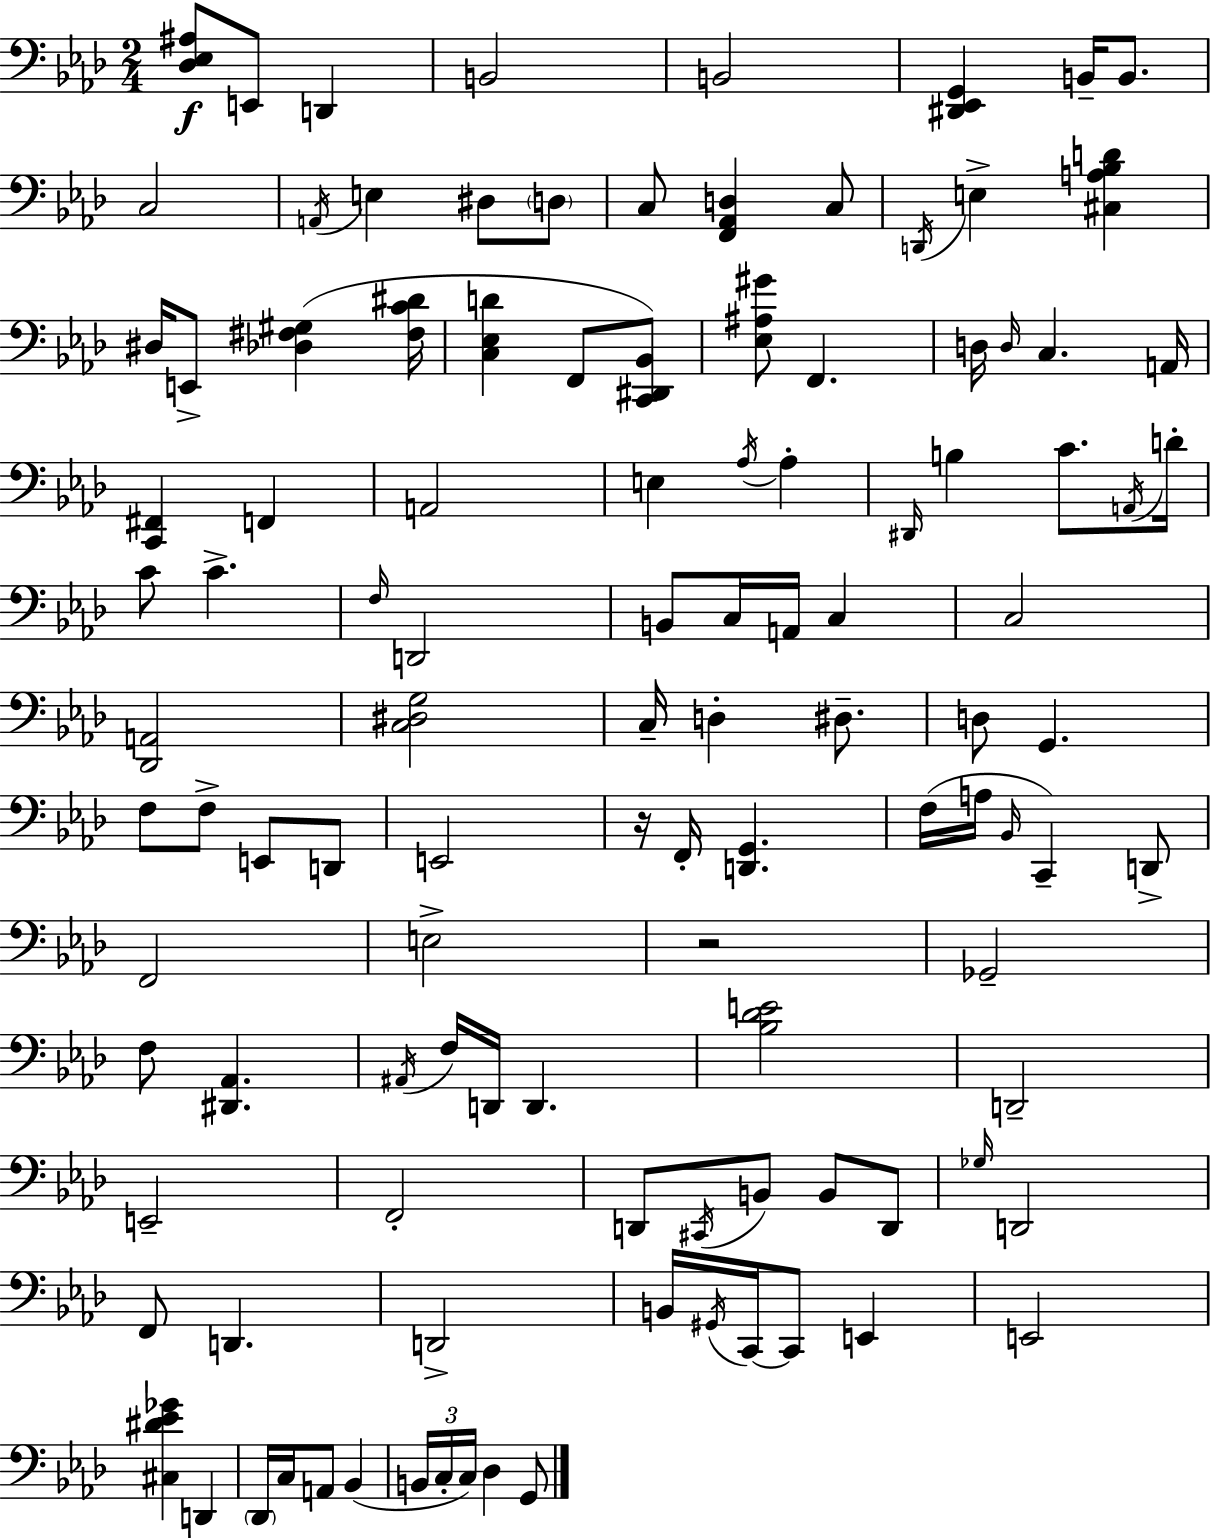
[Db3,Eb3,A#3]/e E2/e D2/q B2/h B2/h [D#2,Eb2,G2]/q B2/s B2/e. C3/h {A2/s} E3/q D#3/e D3/e C3/e [F2,Ab2,D3]/q C3/e {D2/s} E3/q [C#3,A3,Bb3,D4]/q D#3/s E2/e [Db3,F#3,G#3]/q [F#3,C4,D#4]/s [C3,Eb3,D4]/q F2/e [C2,D#2,Bb2]/e [Eb3,A#3,G#4]/e F2/q. D3/s {D3/s} C3/q. A2/s [C2,F#2]/q F2/q A2/h E3/q {Ab3/s} Ab3/q {D#2/s} B3/q C4/e. {A2/s} D4/s C4/e C4/q. {F3/s} D2/h B2/e C3/s A2/s C3/q C3/h [Db2,A2]/h [C3,D#3,G3]/h C3/s D3/q D#3/e. D3/e G2/q. F3/e F3/e E2/e D2/e E2/h R/s F2/s [D2,G2]/q. F3/s A3/s {Bb2/s} C2/q D2/e F2/h E3/h R/h Gb2/h F3/e [D#2,Ab2]/q. {A#2/s} F3/s D2/s D2/q. [Bb3,Db4,E4]/h D2/h E2/h F2/h D2/e {C#2/s} B2/e B2/e D2/e {Gb3/s} D2/h F2/e D2/q. D2/h B2/s {G#2/s} C2/s C2/e E2/q E2/h [C#3,D#4,Eb4,Gb4]/q D2/q Db2/s C3/s A2/e Bb2/q 3(B2/s C3/s C3/s) Db3/q G2/e